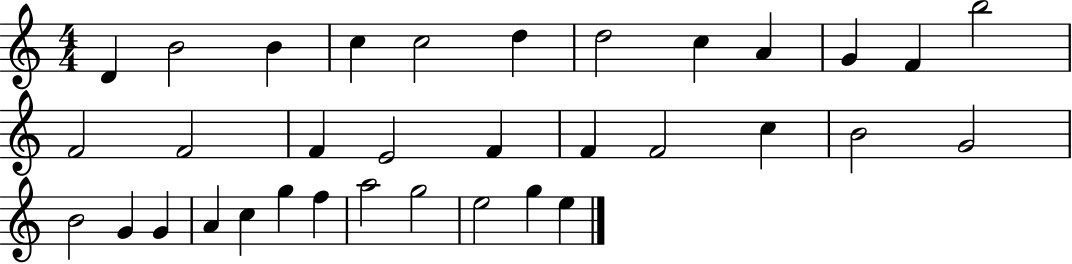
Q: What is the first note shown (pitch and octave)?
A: D4